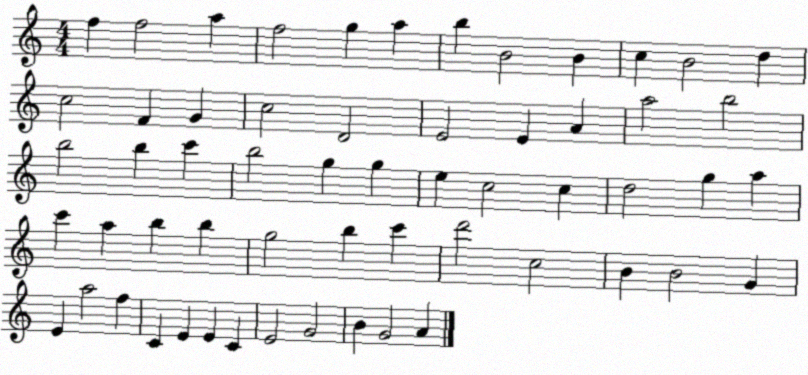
X:1
T:
M:4/4
L:1/8
K:C
f2 f4 a2 | f4 g2 a2 | b2 B4 B2 | c2 B4 d2 |
c4 F2 G2 | c4 D4 | E4 E2 A2 | a4 b4 |
b4 b2 c'2 | b4 g2 g2 | e2 c4 c2 | d4 g2 a2 |
c'2 a2 b2 b2 | g4 b2 c'2 | d'4 c4 | B2 B4 G2 |
E2 a4 f2 | C2 E2 E2 C2 | E4 G4 | B2 G4 A2 |]